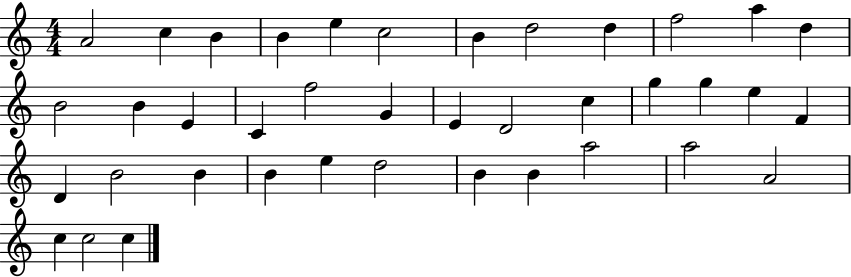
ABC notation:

X:1
T:
M:4/4
L:1/8
K:C
A4 c2 B2 | B2 e2 c4 | B2 d4 d2 | f4 a2 d2 |
B4 B2 E2 | C2 f4 G2 | E2 D4 c2 | g2 g2 e2 F2 |
D2 B4 B2 | B2 e2 d4 | B2 B2 a4 | a4 A4 |
c2 c4 c2 |]